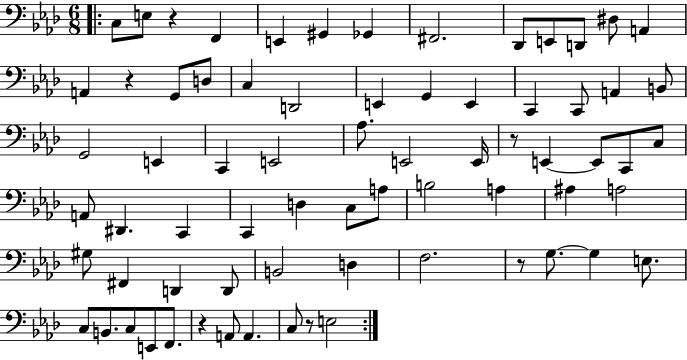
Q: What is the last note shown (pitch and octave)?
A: E3